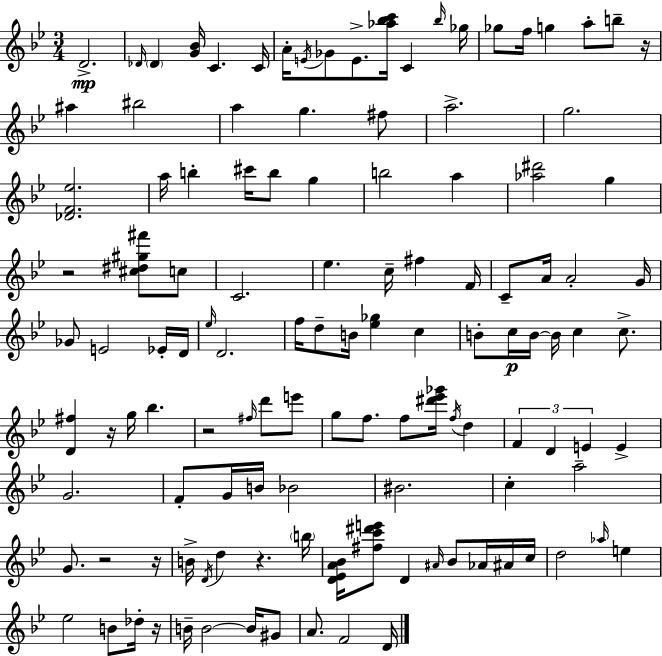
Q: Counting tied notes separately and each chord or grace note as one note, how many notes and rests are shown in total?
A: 122